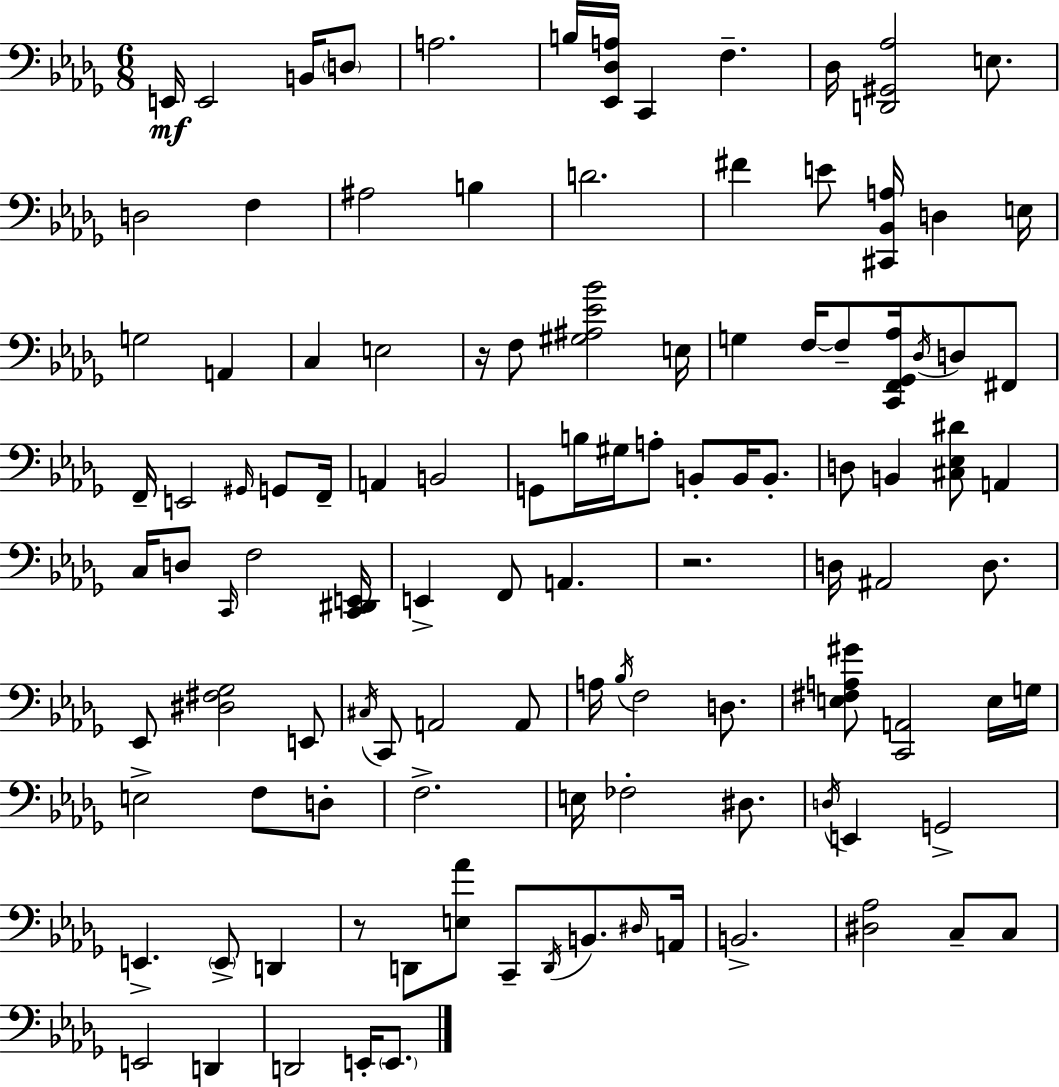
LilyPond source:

{
  \clef bass
  \numericTimeSignature
  \time 6/8
  \key bes \minor
  e,16\mf e,2 b,16 \parenthesize d8 | a2. | b16 <ees, des a>16 c,4 f4.-- | des16 <d, gis, aes>2 e8. | \break d2 f4 | ais2 b4 | d'2. | fis'4 e'8 <cis, bes, a>16 d4 e16 | \break g2 a,4 | c4 e2 | r16 f8 <gis ais ees' bes'>2 e16 | g4 f16~ f8-- <c, f, ges, aes>16 \acciaccatura { des16 } d8 fis,8 | \break f,16-- e,2 \grace { gis,16 } g,8 f,16-- | a,4 b,2 | g,8 b16 gis16 a8-. b,8-. b,16 b,8.-. | d8 b,4 <cis ees dis'>8 a,4 | \break c16 d8 \grace { c,16 } f2 <c, dis, e,>16 | e,4-> f,8 a,4. | r2. | d16 ais,2 d8. | \break ees,8 <dis fis ges>2 e,8 | \acciaccatura { cis16 } c,8 a,2 a,8 | a16 \acciaccatura { bes16 } f2 d8. | <e fis a gis'>8 <c, a,>2 e16 g16 | \break e2-> f8 d8-. | f2.-> | e16 fes2-. dis8. | \acciaccatura { d16 } e,4 g,2-> | \break e,4.-> \parenthesize e,8-> d,4 | r8 d,8 <e aes'>8 c,8-- \acciaccatura { d,16 } b,8. \grace { dis16 } a,16 | b,2.-> | <dis aes>2 c8-- c8 | \break e,2 d,4 | d,2 e,16-. \parenthesize e,8. | \bar "|."
}